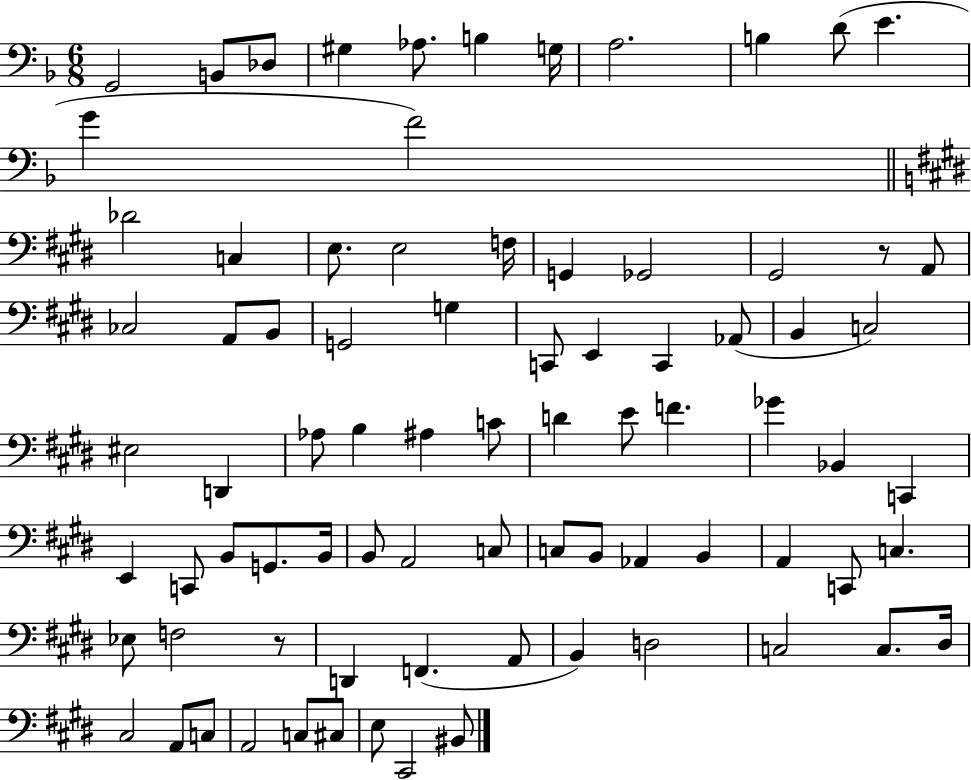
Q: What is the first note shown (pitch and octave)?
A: G2